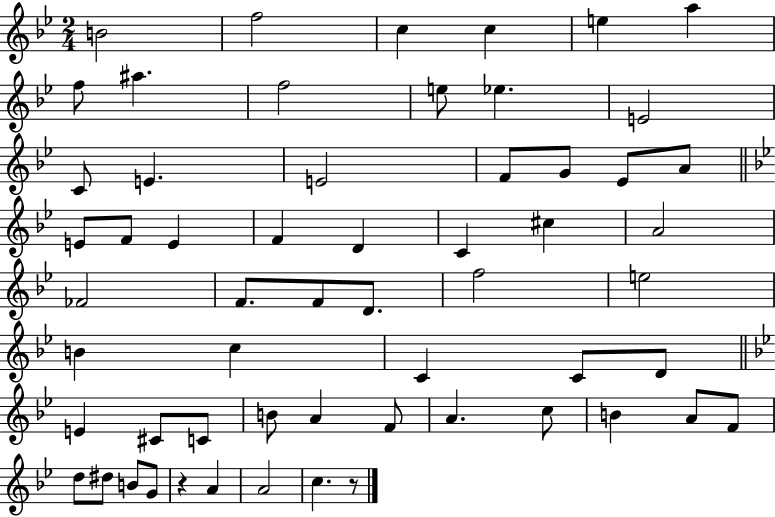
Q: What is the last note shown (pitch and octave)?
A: C5